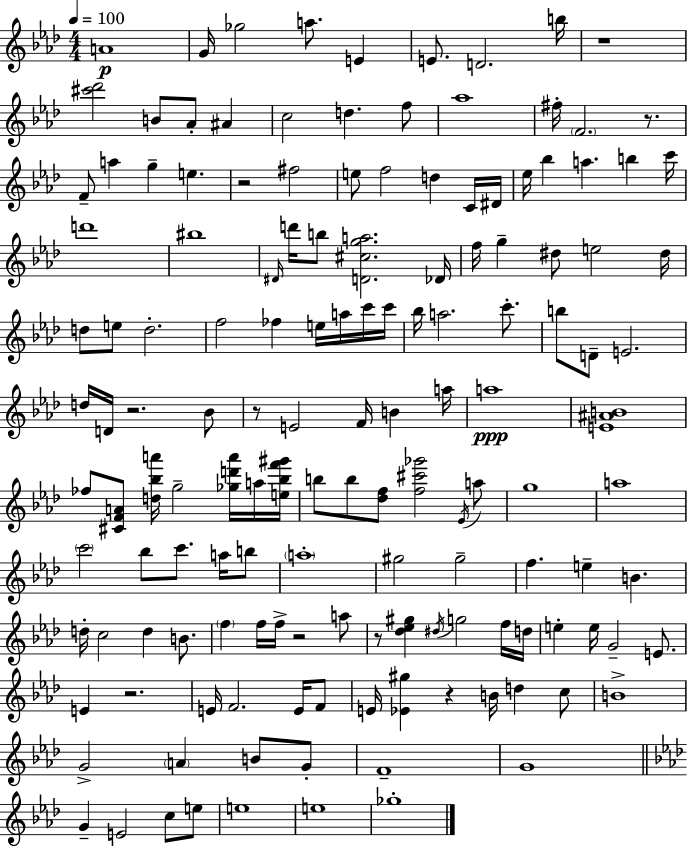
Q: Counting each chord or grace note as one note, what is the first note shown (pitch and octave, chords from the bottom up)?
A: A4